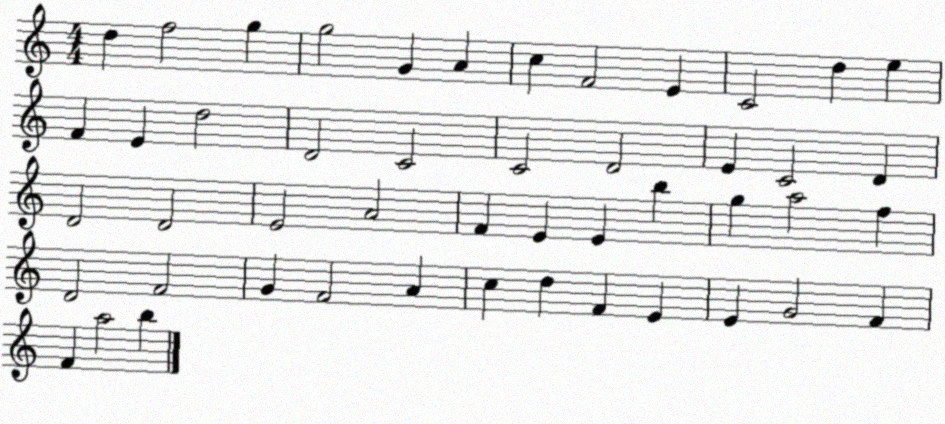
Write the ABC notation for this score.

X:1
T:
M:4/4
L:1/8
K:C
d2 f4 g2 | g4 G2 A2 | c2 F4 E2 | C4 d2 e2 |
F2 E2 d4 | D4 C4 | C4 D4 | E2 C4 D2 |
D4 D4 | E4 A4 | F2 E2 E2 b2 | g2 a4 f2 |
D4 F4 | G2 F4 A2 | c2 d2 F2 E2 | E2 G4 F2 |
F2 a4 b2 |]